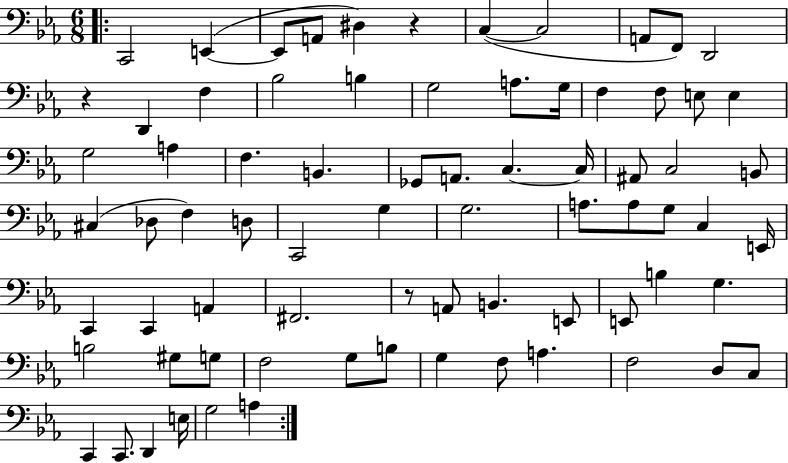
{
  \clef bass
  \numericTimeSignature
  \time 6/8
  \key ees \major
  \repeat volta 2 { \bar ".|:" c,2 e,4~( | e,8 a,8 dis4) r4 | c4~( c2 | a,8 f,8) d,2 | \break r4 d,4 f4 | bes2 b4 | g2 a8. g16 | f4 f8 e8 e4 | \break g2 a4 | f4. b,4. | ges,8 a,8. c4.~ c16 | ais,8 c2 b,8 | \break cis4( des8 f4) d8 | c,2 g4 | g2. | a8. a8 g8 c4 e,16 | \break c,4 c,4 a,4 | fis,2. | r8 a,8 b,4. e,8 | e,8 b4 g4. | \break b2 gis8 g8 | f2 g8 b8 | g4 f8 a4. | f2 d8 c8 | \break c,4 c,8. d,4 e16 | g2 a4 | }
}